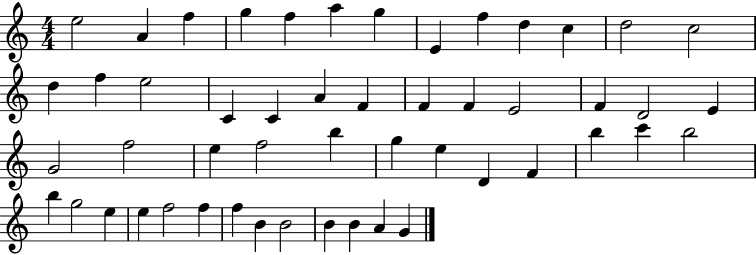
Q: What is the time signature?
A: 4/4